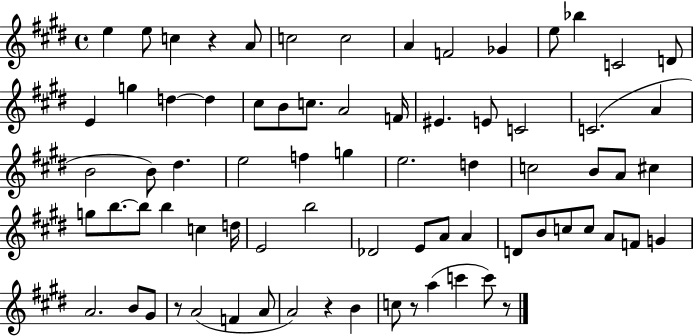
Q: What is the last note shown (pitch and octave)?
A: C6